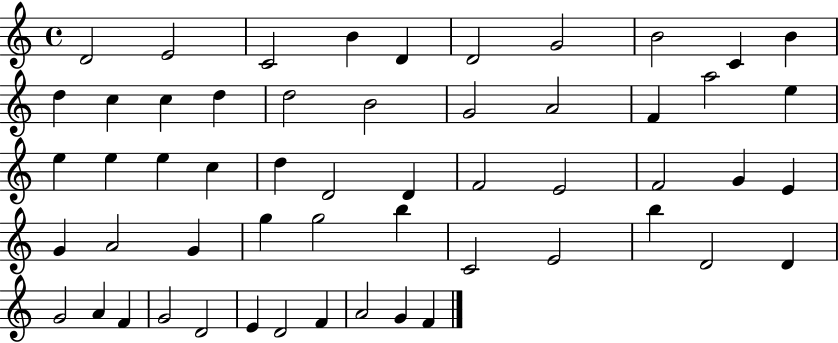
X:1
T:
M:C
L:1/8
K:C
D4 E4 | C4 B2 D2 | D4 G4 | B4 C2 B2 |
d2 c2 c2 d2 | d4 B4 | G4 A4 | F2 a4 e2 |
e2 e2 e2 c2 | d2 D4 D2 | F4 E4 | F4 G2 E2 |
G2 A4 G2 | g2 g4 b2 | C4 E4 | b2 D4 D2 |
G4 A2 F2 | G4 D4 | E2 D4 F2 | A4 G2 F2 |]